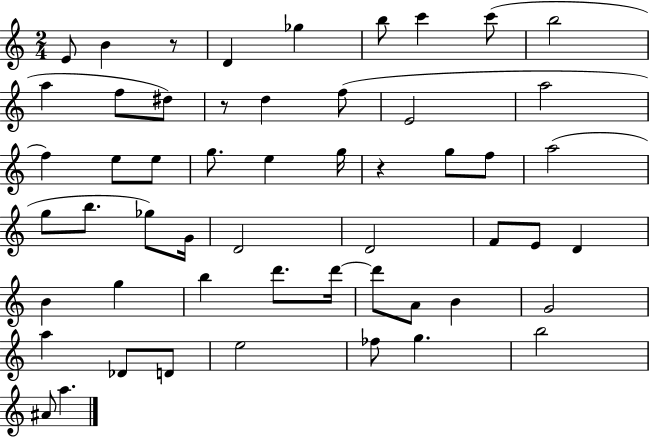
X:1
T:
M:2/4
L:1/8
K:C
E B2 z | D2 _g2 | b c'2 (c' | b4 |
a2 f ^d) | z d2 (f | E4 | a4 |
f2) e e | g3/2 e2 g/2 | z2 g f | (a4 |
g b3/2 _g) =G/2 | D4 | D4 | F E D2 |
B2 g2 | b2 d'3/2 d'/2- | d' A B2 | G4 |
a2 _D =D | e4 | _f g3 | b4 |
^A =a3 |]